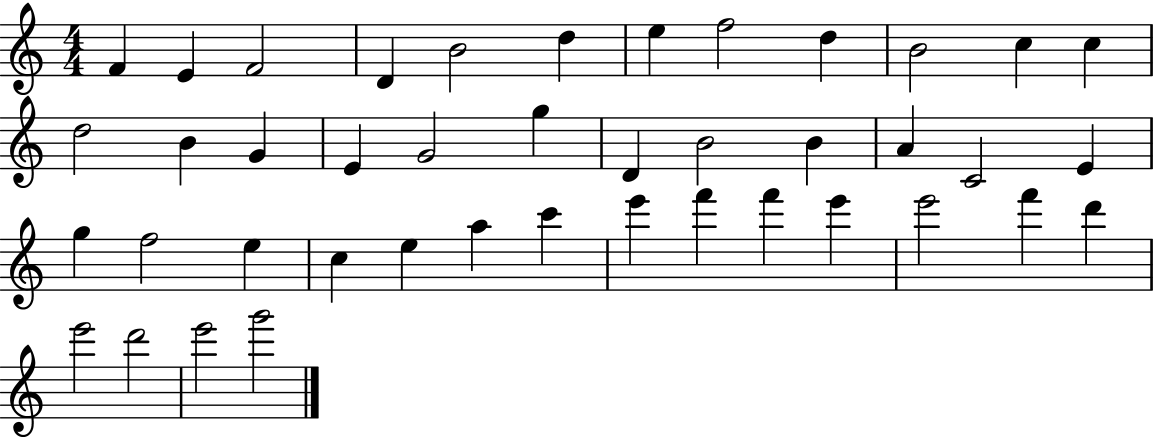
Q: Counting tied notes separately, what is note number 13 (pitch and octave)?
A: D5